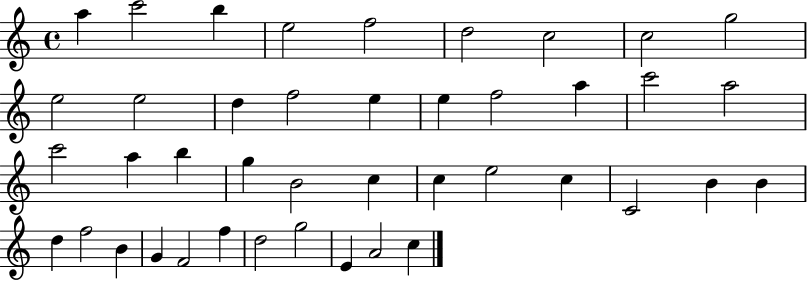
A5/q C6/h B5/q E5/h F5/h D5/h C5/h C5/h G5/h E5/h E5/h D5/q F5/h E5/q E5/q F5/h A5/q C6/h A5/h C6/h A5/q B5/q G5/q B4/h C5/q C5/q E5/h C5/q C4/h B4/q B4/q D5/q F5/h B4/q G4/q F4/h F5/q D5/h G5/h E4/q A4/h C5/q